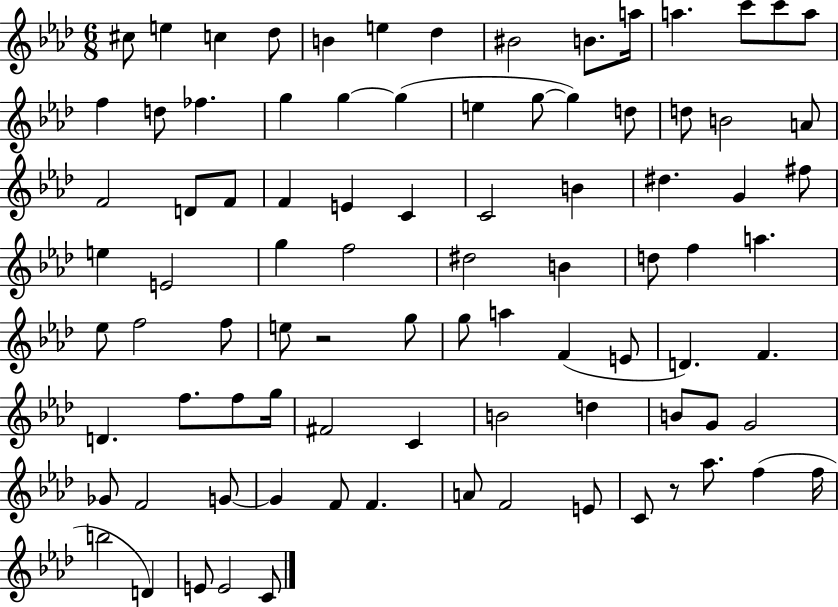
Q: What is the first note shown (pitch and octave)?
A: C#5